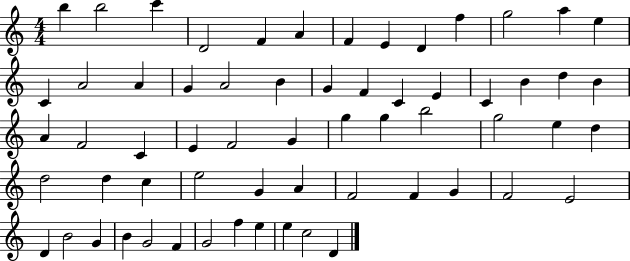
{
  \clef treble
  \numericTimeSignature
  \time 4/4
  \key c \major
  b''4 b''2 c'''4 | d'2 f'4 a'4 | f'4 e'4 d'4 f''4 | g''2 a''4 e''4 | \break c'4 a'2 a'4 | g'4 a'2 b'4 | g'4 f'4 c'4 e'4 | c'4 b'4 d''4 b'4 | \break a'4 f'2 c'4 | e'4 f'2 g'4 | g''4 g''4 b''2 | g''2 e''4 d''4 | \break d''2 d''4 c''4 | e''2 g'4 a'4 | f'2 f'4 g'4 | f'2 e'2 | \break d'4 b'2 g'4 | b'4 g'2 f'4 | g'2 f''4 e''4 | e''4 c''2 d'4 | \break \bar "|."
}